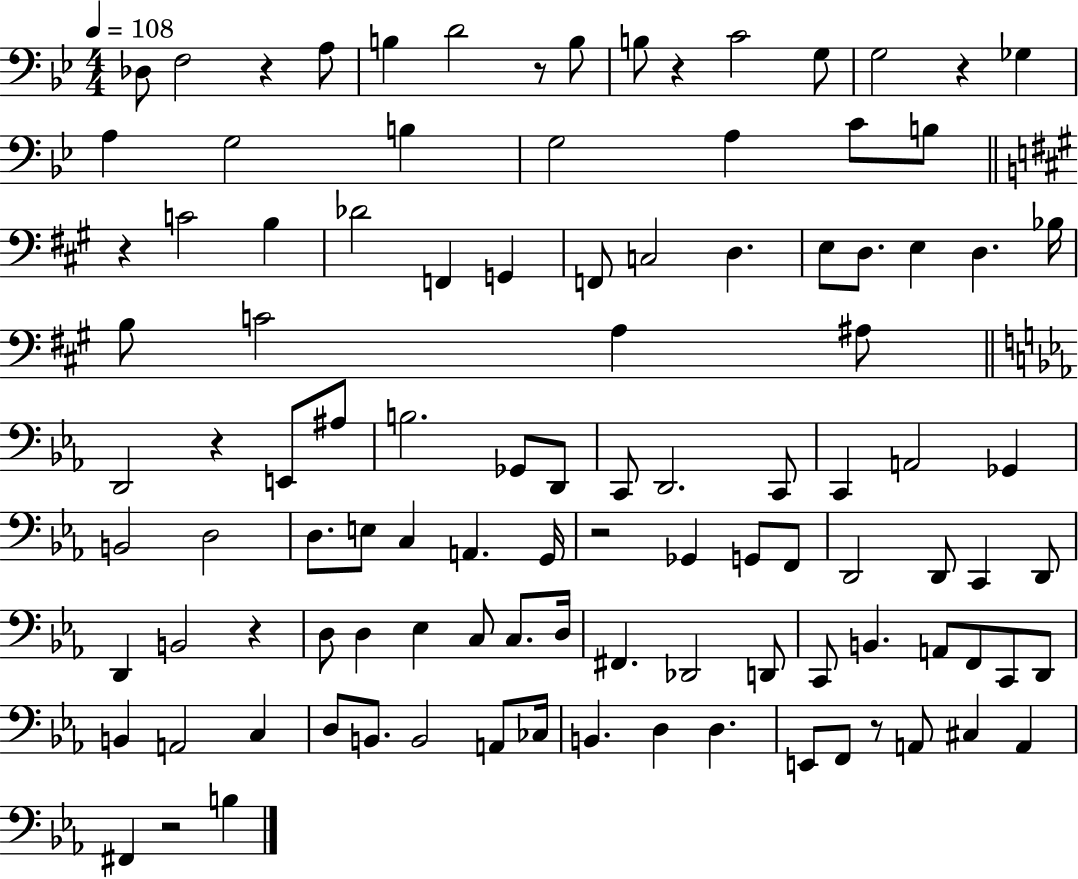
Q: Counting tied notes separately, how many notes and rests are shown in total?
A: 106